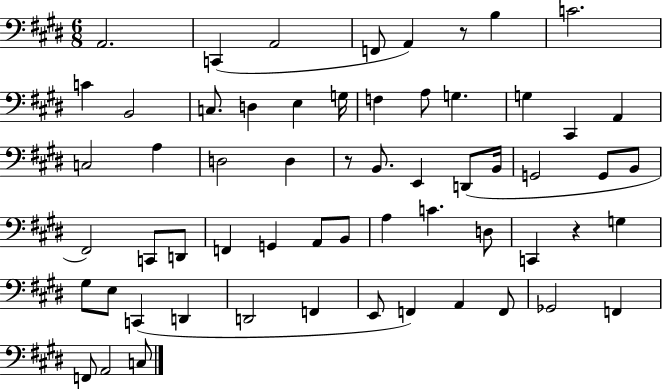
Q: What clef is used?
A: bass